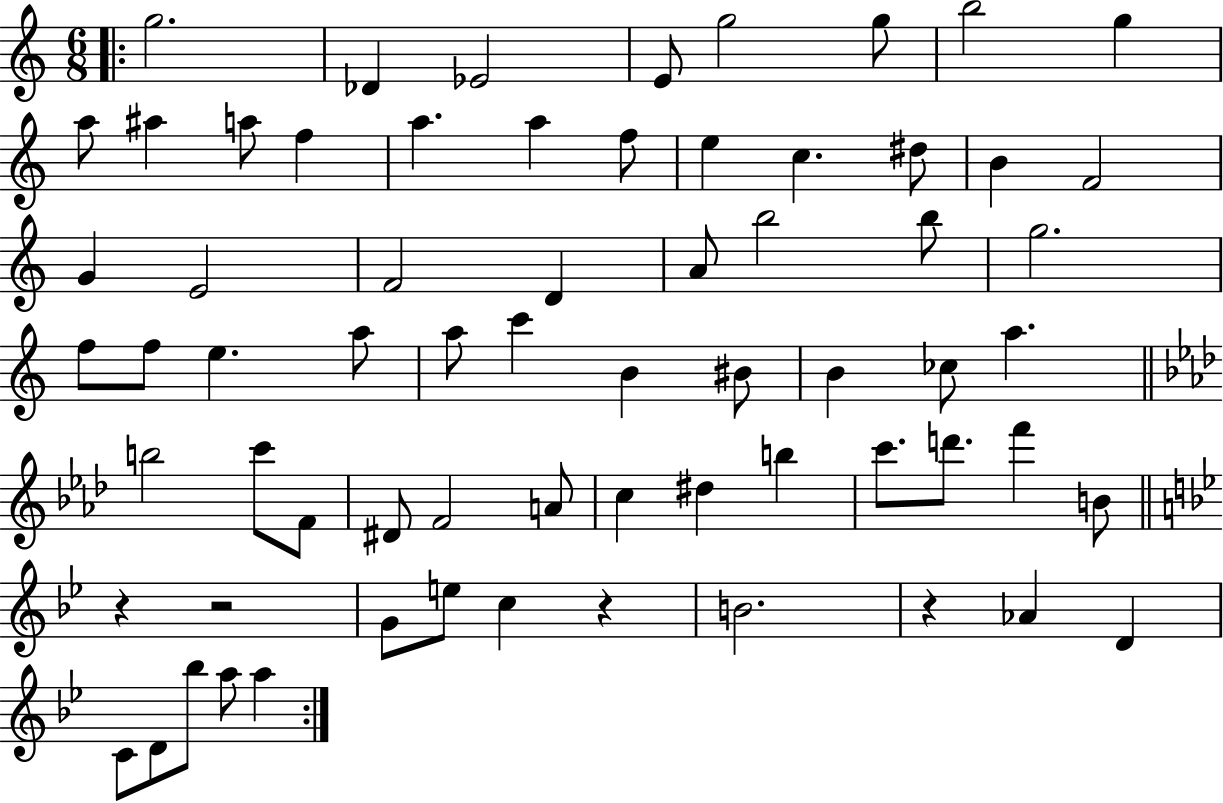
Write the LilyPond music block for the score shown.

{
  \clef treble
  \numericTimeSignature
  \time 6/8
  \key c \major
  \repeat volta 2 { \bar ".|:" g''2. | des'4 ees'2 | e'8 g''2 g''8 | b''2 g''4 | \break a''8 ais''4 a''8 f''4 | a''4. a''4 f''8 | e''4 c''4. dis''8 | b'4 f'2 | \break g'4 e'2 | f'2 d'4 | a'8 b''2 b''8 | g''2. | \break f''8 f''8 e''4. a''8 | a''8 c'''4 b'4 bis'8 | b'4 ces''8 a''4. | \bar "||" \break \key f \minor b''2 c'''8 f'8 | dis'8 f'2 a'8 | c''4 dis''4 b''4 | c'''8. d'''8. f'''4 b'8 | \break \bar "||" \break \key bes \major r4 r2 | g'8 e''8 c''4 r4 | b'2. | r4 aes'4 d'4 | \break c'8 d'8 bes''8 a''8 a''4 | }
}